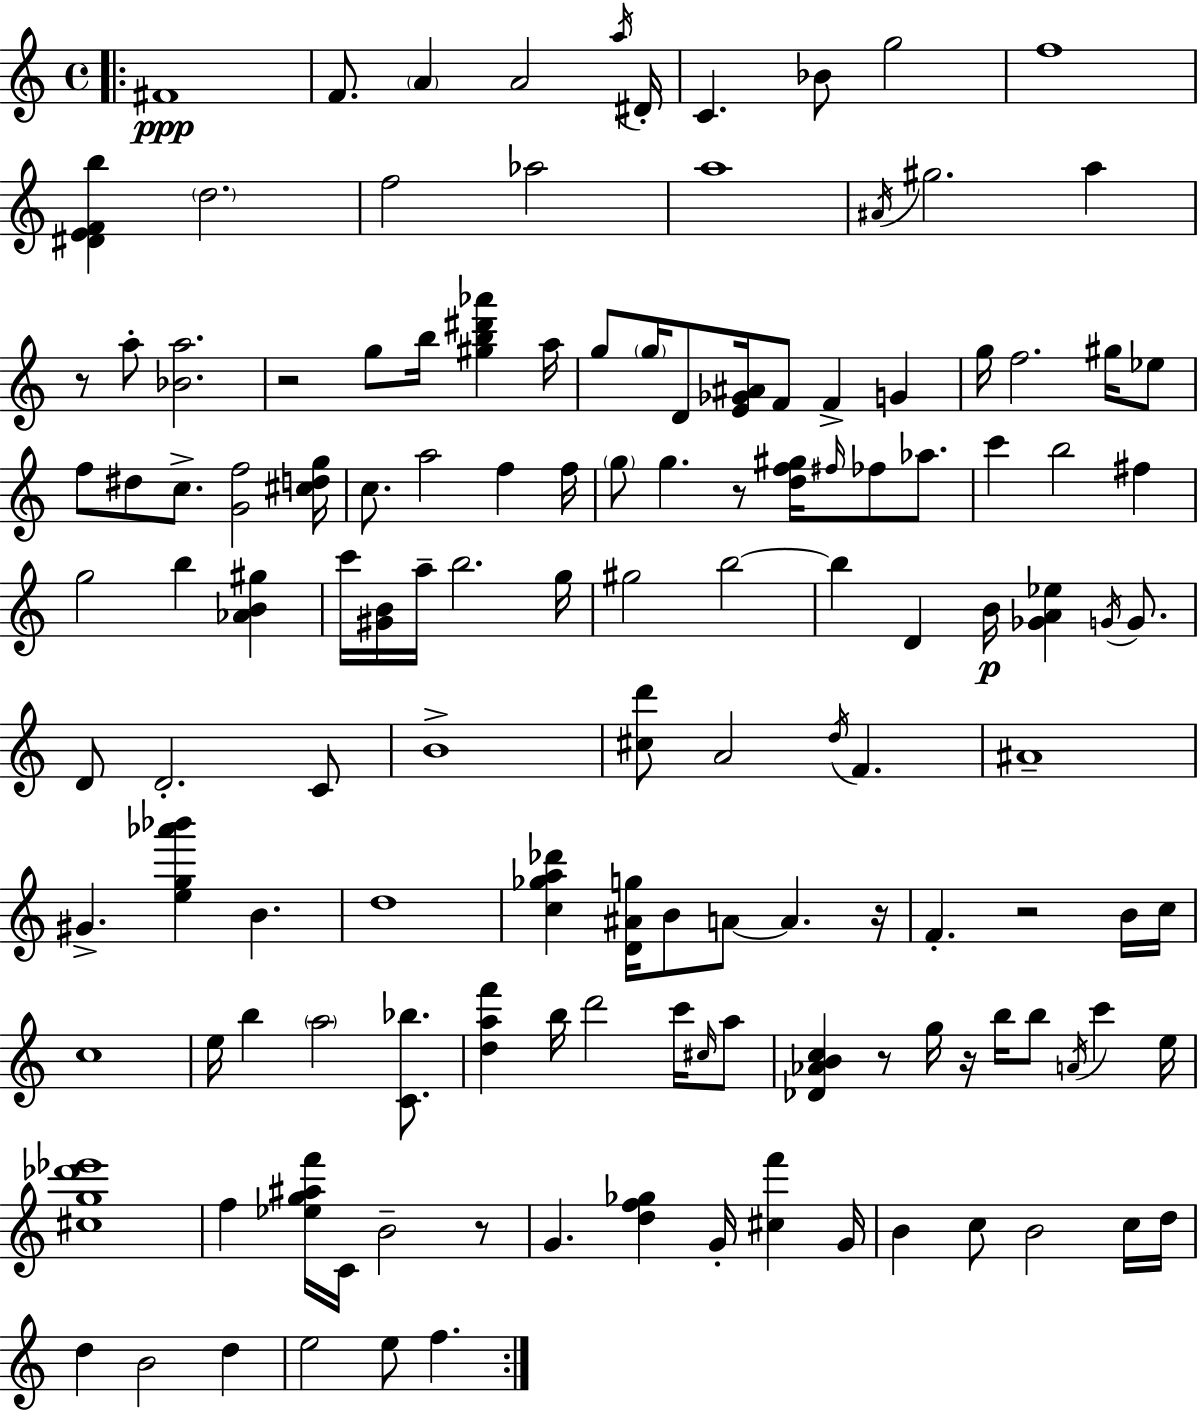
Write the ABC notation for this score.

X:1
T:
M:C
L:1/8
K:C
|: !ppp!^F8 | F3/2 A2 A4 {/a/2} .^D/2 | C3 _B g4 | f8 |
[^DEFb]2 =d6 | f4 _a4 | a8 | {/^A/2} ^g6 =a2 |
z .a [_Ba]6 | z4 g b/2 [^gb^d'_a']2 =a/2 | g g/2 D [E_G^A]/2 F !accent!F2 =G2 | g/2 f6 ^g/2 _e |
f ^d !accent!c3/2 [Gf]4 [^c=dg]/2 | c3/2 a4 f2 f/2 | g g3 z [df^g]/2 {^f/2} _f _a3/2 | c'2 b4 ^f2 |
g4 b2 [_AB^g]2 | c'/2 [^GB]/2 !tenuto!a/2 b6 =g/2 | ^g4 b4- | b2 D2 !p!B/2 [_GA_e]2 {/=G/2} =G3/2 |
D .D6 C | !accent!B8 | [^cd'] A4 {/d/2} F3 | !tenuto!^A8 |
!accent!^G3 [e=g_a'_b']2 =B3 | d8 | [c_ga_d']2 [=D^A=g]/2 B =A- =A3 z/2 | .F3 z4 B/2 c/2 |
c8 | e/2 b2 a4 [C_b]3/2 | [daf']2 b/2 d'4 c'/2 {^c/2} a | [_D_ABc]2 z g/2 z/2 b/2 b {/=A/2} c'2 e/2 |
[^cg_d'_e']8 | f2 [_eg^af']/2 C/2 !tenuto!B4 z | G3 [df_g]2 .=G/2 [^cf']2 =G/2 | B2 c B4 c/2 d/2 |
d2 B4 d2 | e4 e f3 :|